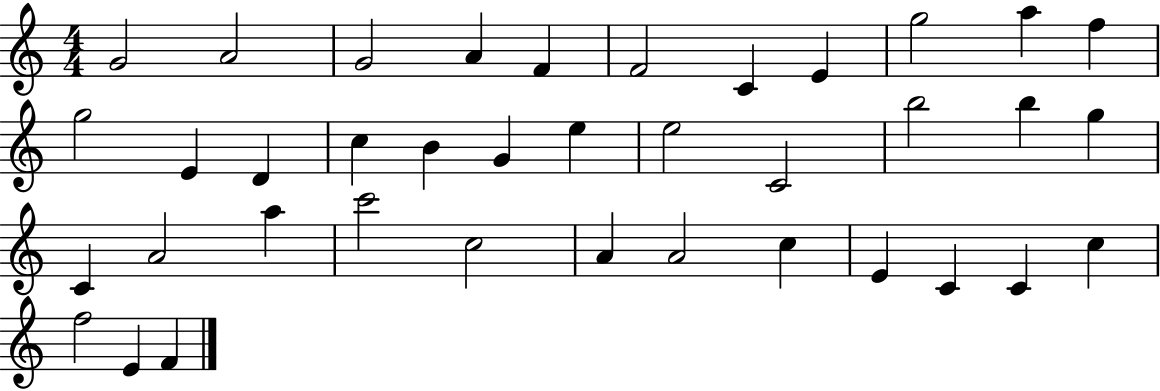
{
  \clef treble
  \numericTimeSignature
  \time 4/4
  \key c \major
  g'2 a'2 | g'2 a'4 f'4 | f'2 c'4 e'4 | g''2 a''4 f''4 | \break g''2 e'4 d'4 | c''4 b'4 g'4 e''4 | e''2 c'2 | b''2 b''4 g''4 | \break c'4 a'2 a''4 | c'''2 c''2 | a'4 a'2 c''4 | e'4 c'4 c'4 c''4 | \break f''2 e'4 f'4 | \bar "|."
}